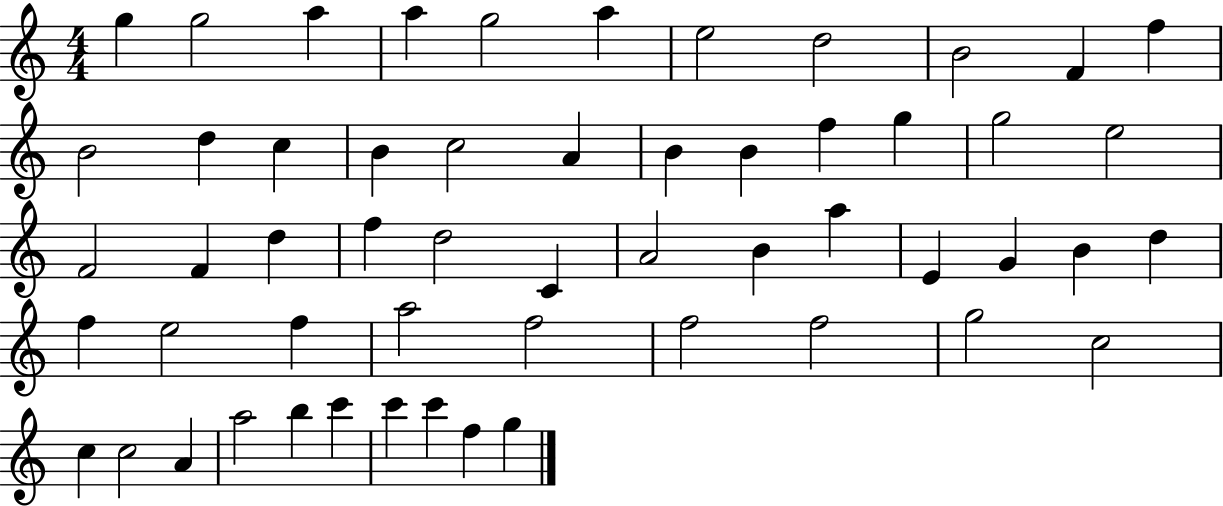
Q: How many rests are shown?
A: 0